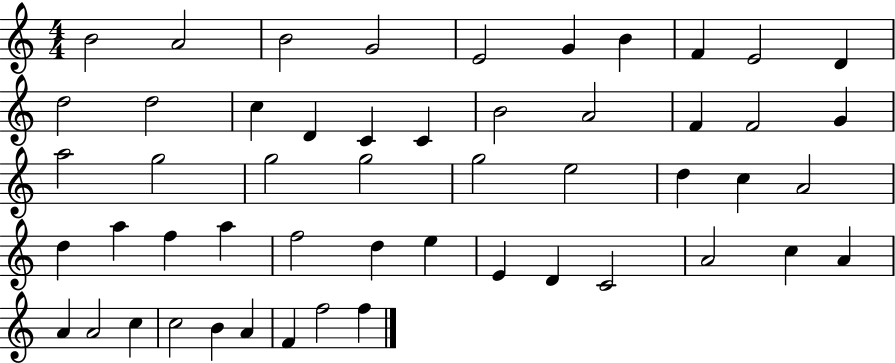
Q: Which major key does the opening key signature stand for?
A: C major